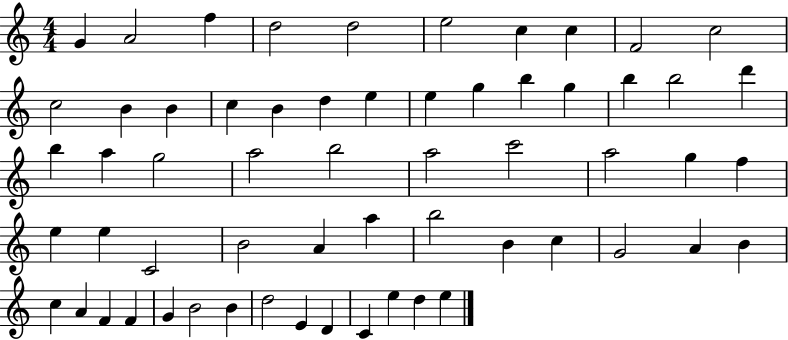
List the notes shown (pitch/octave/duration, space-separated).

G4/q A4/h F5/q D5/h D5/h E5/h C5/q C5/q F4/h C5/h C5/h B4/q B4/q C5/q B4/q D5/q E5/q E5/q G5/q B5/q G5/q B5/q B5/h D6/q B5/q A5/q G5/h A5/h B5/h A5/h C6/h A5/h G5/q F5/q E5/q E5/q C4/h B4/h A4/q A5/q B5/h B4/q C5/q G4/h A4/q B4/q C5/q A4/q F4/q F4/q G4/q B4/h B4/q D5/h E4/q D4/q C4/q E5/q D5/q E5/q